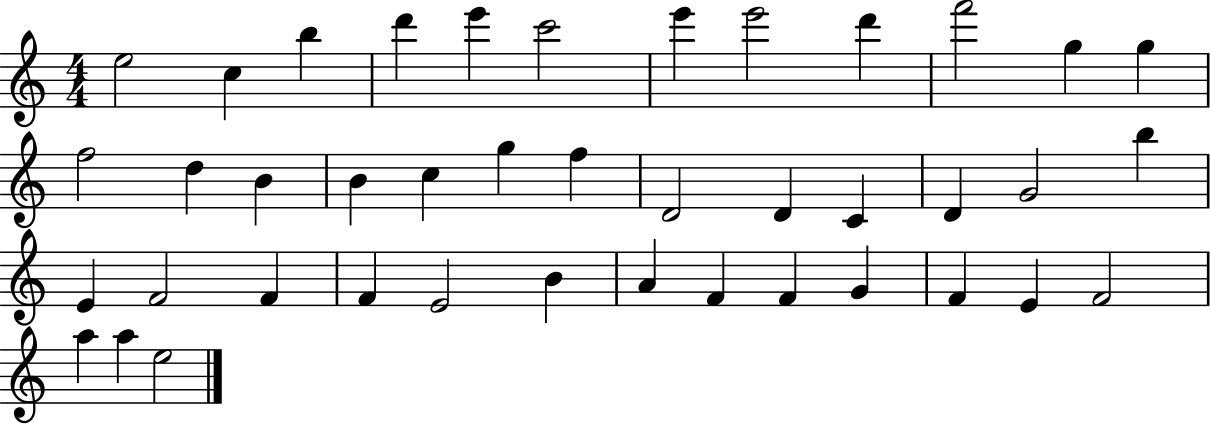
X:1
T:
M:4/4
L:1/8
K:C
e4 c2 b2 | d'2 e'2 c'4 | e'2 e'4 d'2 | f'4 g2 g2 |
f4 d2 B2 | B2 c2 g2 f2 | D4 D2 C2 | D2 G4 b2 |
E2 F4 F2 | F2 E4 B2 | A2 F2 F2 G2 | F2 E2 F4 |
a2 a2 e4 |]